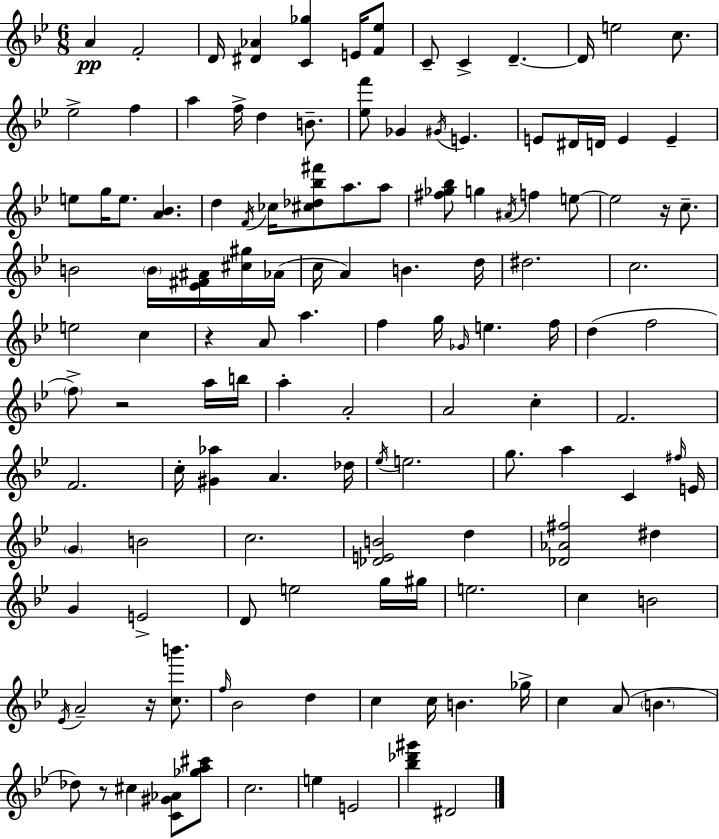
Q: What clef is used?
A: treble